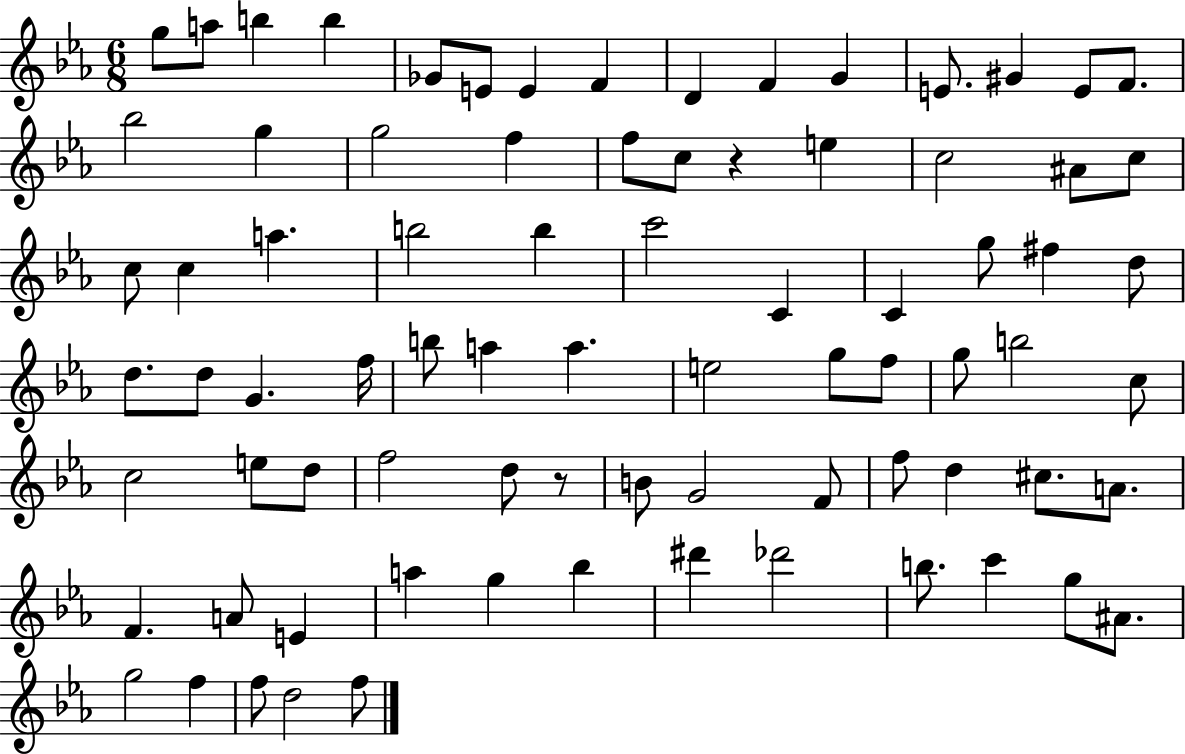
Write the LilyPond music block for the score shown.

{
  \clef treble
  \numericTimeSignature
  \time 6/8
  \key ees \major
  g''8 a''8 b''4 b''4 | ges'8 e'8 e'4 f'4 | d'4 f'4 g'4 | e'8. gis'4 e'8 f'8. | \break bes''2 g''4 | g''2 f''4 | f''8 c''8 r4 e''4 | c''2 ais'8 c''8 | \break c''8 c''4 a''4. | b''2 b''4 | c'''2 c'4 | c'4 g''8 fis''4 d''8 | \break d''8. d''8 g'4. f''16 | b''8 a''4 a''4. | e''2 g''8 f''8 | g''8 b''2 c''8 | \break c''2 e''8 d''8 | f''2 d''8 r8 | b'8 g'2 f'8 | f''8 d''4 cis''8. a'8. | \break f'4. a'8 e'4 | a''4 g''4 bes''4 | dis'''4 des'''2 | b''8. c'''4 g''8 ais'8. | \break g''2 f''4 | f''8 d''2 f''8 | \bar "|."
}